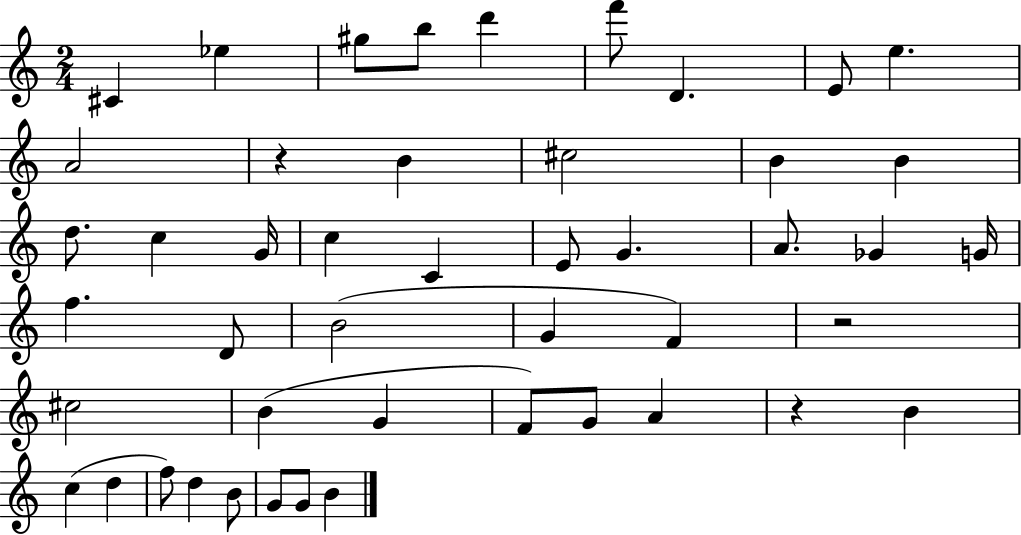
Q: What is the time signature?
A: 2/4